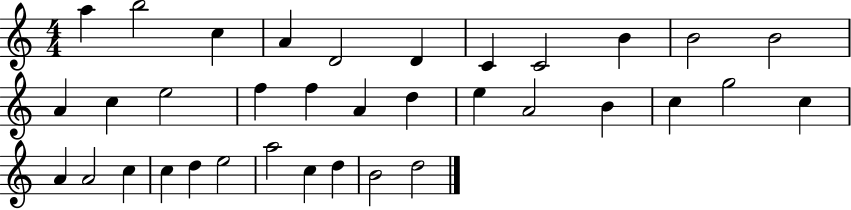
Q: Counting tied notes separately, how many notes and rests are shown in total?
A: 35